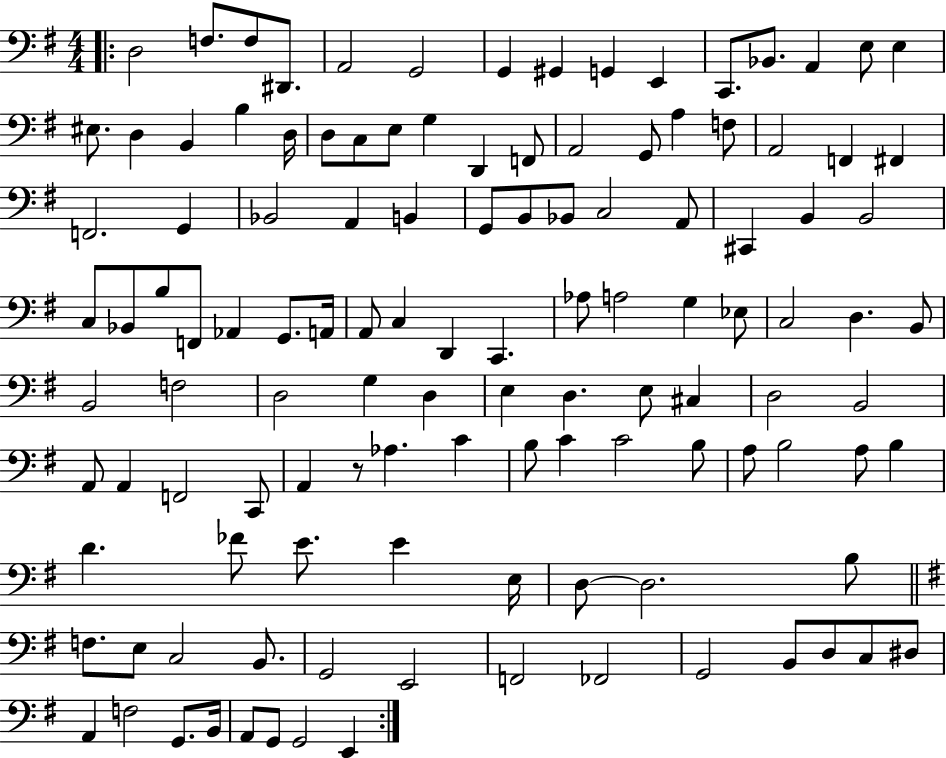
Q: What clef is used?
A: bass